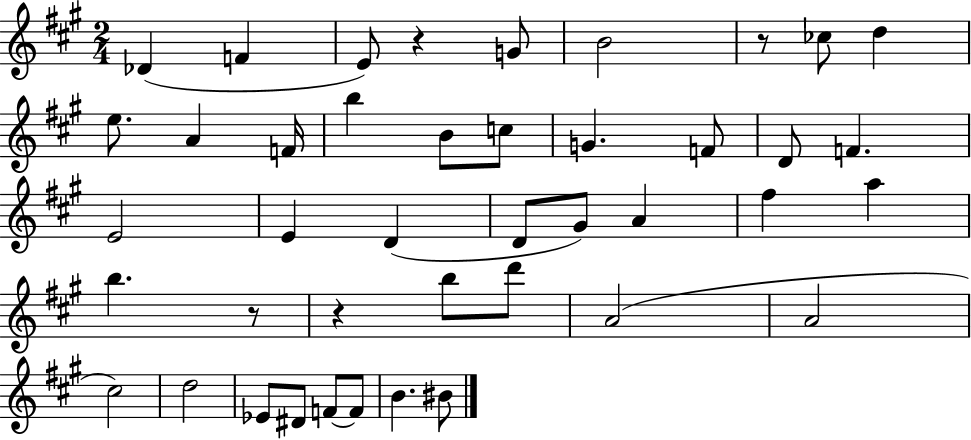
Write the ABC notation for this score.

X:1
T:
M:2/4
L:1/8
K:A
(_D2 =F2 | E) z2 =G | B4 | z _c d2 |
e3/2 A2 =F/2 | b2 B =c | =G3 =F | D =F3 |
E4 | E2 (D2 | D G) A2 | f2 a2 |
b3 z | z2 b d' | (A4 | A4 |
c4) | d4 | _E ^D =F- =F | B3 ^B |]